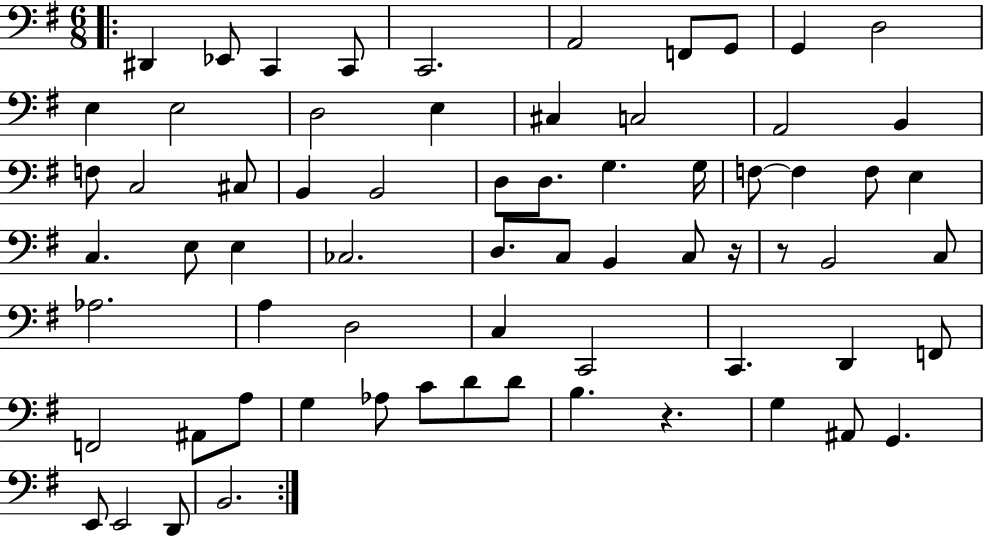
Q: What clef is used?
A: bass